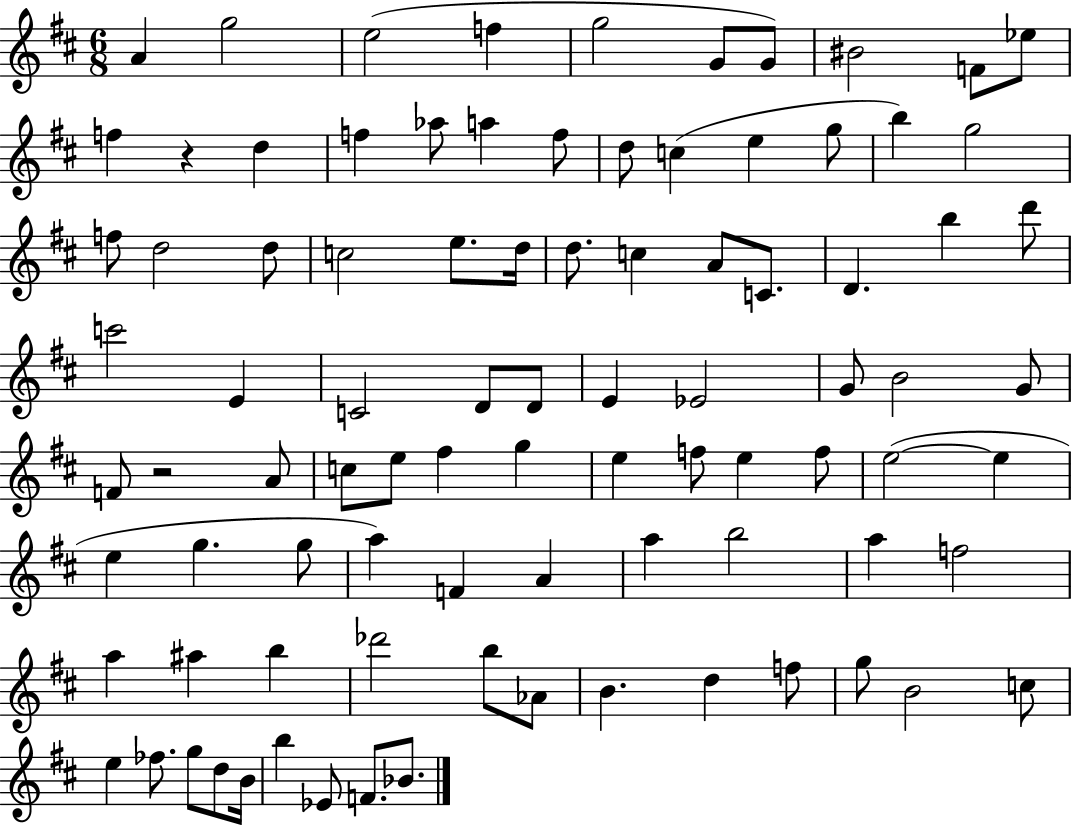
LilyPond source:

{
  \clef treble
  \numericTimeSignature
  \time 6/8
  \key d \major
  a'4 g''2 | e''2( f''4 | g''2 g'8 g'8) | bis'2 f'8 ees''8 | \break f''4 r4 d''4 | f''4 aes''8 a''4 f''8 | d''8 c''4( e''4 g''8 | b''4) g''2 | \break f''8 d''2 d''8 | c''2 e''8. d''16 | d''8. c''4 a'8 c'8. | d'4. b''4 d'''8 | \break c'''2 e'4 | c'2 d'8 d'8 | e'4 ees'2 | g'8 b'2 g'8 | \break f'8 r2 a'8 | c''8 e''8 fis''4 g''4 | e''4 f''8 e''4 f''8 | e''2~( e''4 | \break e''4 g''4. g''8 | a''4) f'4 a'4 | a''4 b''2 | a''4 f''2 | \break a''4 ais''4 b''4 | des'''2 b''8 aes'8 | b'4. d''4 f''8 | g''8 b'2 c''8 | \break e''4 fes''8. g''8 d''8 b'16 | b''4 ees'8 f'8. bes'8. | \bar "|."
}